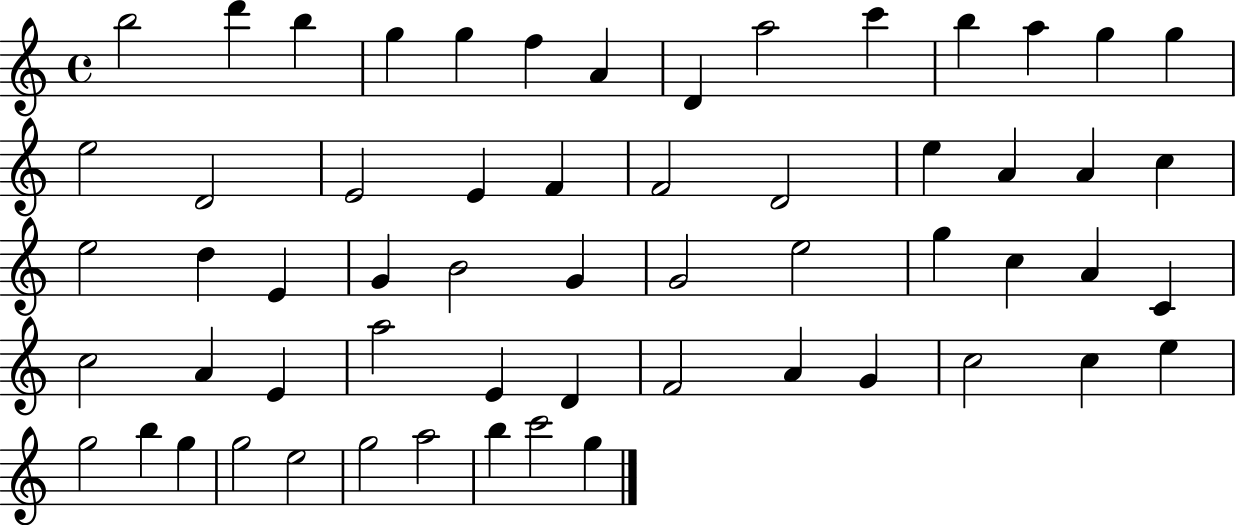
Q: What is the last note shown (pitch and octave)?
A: G5